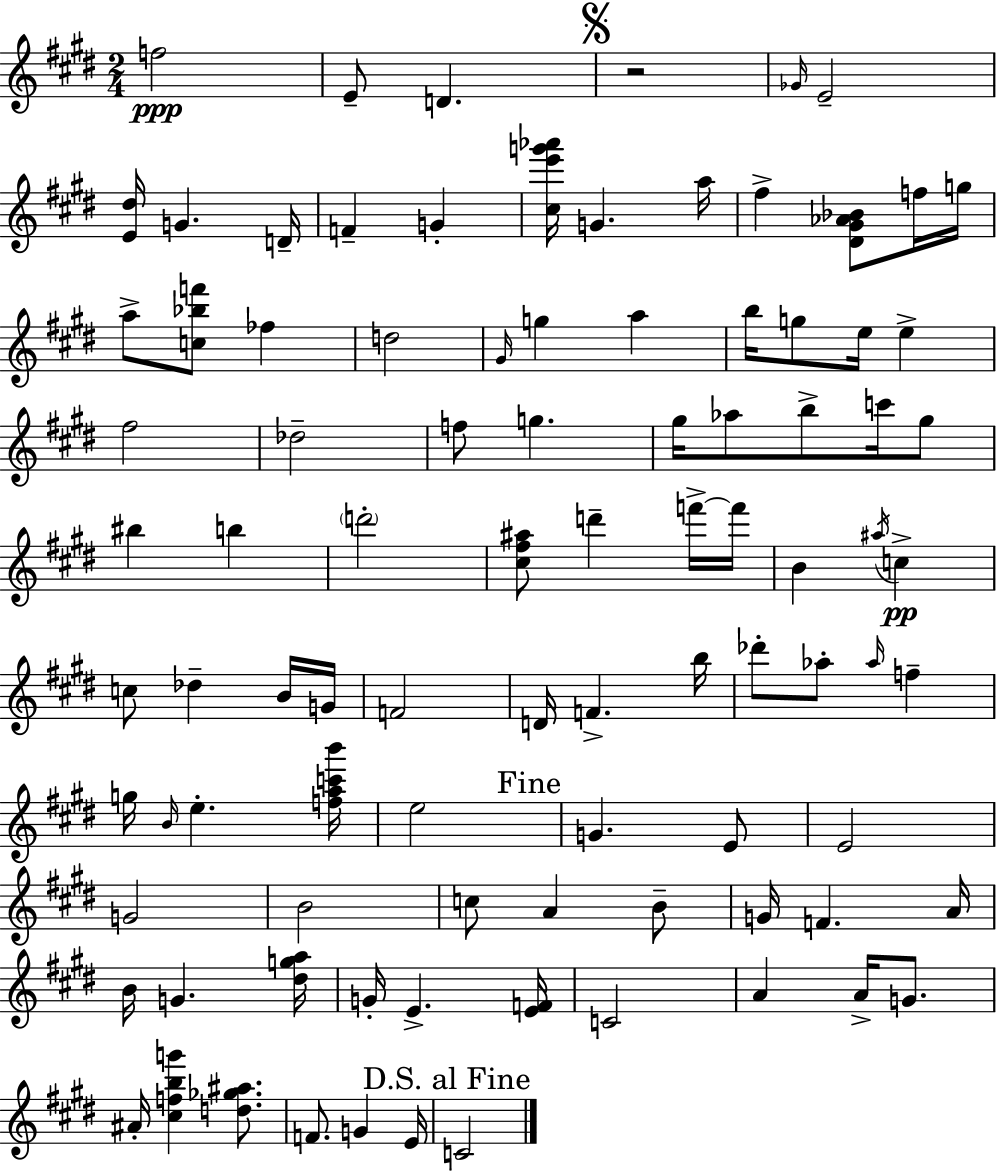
{
  \clef treble
  \numericTimeSignature
  \time 2/4
  \key e \major
  f''2\ppp | e'8-- d'4. | \mark \markup { \musicglyph "scripts.segno" } r2 | \grace { ges'16 } e'2-- | \break <e' dis''>16 g'4. d'16-- | f'4-- g'4-. | <cis'' e''' g''' aes'''>16 g'4. a''16 | fis''4-> <dis' gis' aes' bes'>8 f''16 g''16 | \break a''8-> <c'' bes'' f'''>8 fes''4 | d''2 | \grace { gis'16 } g''4 a''4 | b''16 g''8 e''16 e''4-> | \break fis''2 | des''2-- | f''8 g''4. | gis''16 aes''8 b''8-> c'''16 gis''8 | \break bis''4 b''4 | \parenthesize d'''2-. | <cis'' fis'' ais''>8 d'''4-- f'''16->~ f'''16 | b'4 \acciaccatura { ais''16 }\pp c''4-> | \break c''8 des''4-- b'16 g'16 | f'2 | d'16 f'4.-> b''16 | des'''8-. aes''8-. \grace { aes''16 } f''4-- | \break g''16 \grace { b'16 } e''4.-. <f'' a'' c''' b'''>16 | e''2 | \once \override Score.RehearsalMark.break-visibility = #begin-of-line-invisible \once \override Score.RehearsalMark.self-alignment-X = #RIGHT \mark "Fine" g'4. e'8 | e'2 | \break g'2 | b'2 | c''8 a'4 b'8-- | g'16 f'4. a'16 | \break b'16 g'4. <dis'' g'' a''>16 | g'16-. e'4.-> <e' f'>16 | c'2 | a'4 a'16-> g'8. | \break ais'16-. <cis'' f'' b'' g'''>4 <d'' ges'' ais''>8. | f'8. g'4 e'16 | c'2 | \once \override Score.RehearsalMark.break-visibility = #begin-of-line-invisible \once \override Score.RehearsalMark.self-alignment-X = #RIGHT \mark "D.S. al Fine" \bar "|."
}